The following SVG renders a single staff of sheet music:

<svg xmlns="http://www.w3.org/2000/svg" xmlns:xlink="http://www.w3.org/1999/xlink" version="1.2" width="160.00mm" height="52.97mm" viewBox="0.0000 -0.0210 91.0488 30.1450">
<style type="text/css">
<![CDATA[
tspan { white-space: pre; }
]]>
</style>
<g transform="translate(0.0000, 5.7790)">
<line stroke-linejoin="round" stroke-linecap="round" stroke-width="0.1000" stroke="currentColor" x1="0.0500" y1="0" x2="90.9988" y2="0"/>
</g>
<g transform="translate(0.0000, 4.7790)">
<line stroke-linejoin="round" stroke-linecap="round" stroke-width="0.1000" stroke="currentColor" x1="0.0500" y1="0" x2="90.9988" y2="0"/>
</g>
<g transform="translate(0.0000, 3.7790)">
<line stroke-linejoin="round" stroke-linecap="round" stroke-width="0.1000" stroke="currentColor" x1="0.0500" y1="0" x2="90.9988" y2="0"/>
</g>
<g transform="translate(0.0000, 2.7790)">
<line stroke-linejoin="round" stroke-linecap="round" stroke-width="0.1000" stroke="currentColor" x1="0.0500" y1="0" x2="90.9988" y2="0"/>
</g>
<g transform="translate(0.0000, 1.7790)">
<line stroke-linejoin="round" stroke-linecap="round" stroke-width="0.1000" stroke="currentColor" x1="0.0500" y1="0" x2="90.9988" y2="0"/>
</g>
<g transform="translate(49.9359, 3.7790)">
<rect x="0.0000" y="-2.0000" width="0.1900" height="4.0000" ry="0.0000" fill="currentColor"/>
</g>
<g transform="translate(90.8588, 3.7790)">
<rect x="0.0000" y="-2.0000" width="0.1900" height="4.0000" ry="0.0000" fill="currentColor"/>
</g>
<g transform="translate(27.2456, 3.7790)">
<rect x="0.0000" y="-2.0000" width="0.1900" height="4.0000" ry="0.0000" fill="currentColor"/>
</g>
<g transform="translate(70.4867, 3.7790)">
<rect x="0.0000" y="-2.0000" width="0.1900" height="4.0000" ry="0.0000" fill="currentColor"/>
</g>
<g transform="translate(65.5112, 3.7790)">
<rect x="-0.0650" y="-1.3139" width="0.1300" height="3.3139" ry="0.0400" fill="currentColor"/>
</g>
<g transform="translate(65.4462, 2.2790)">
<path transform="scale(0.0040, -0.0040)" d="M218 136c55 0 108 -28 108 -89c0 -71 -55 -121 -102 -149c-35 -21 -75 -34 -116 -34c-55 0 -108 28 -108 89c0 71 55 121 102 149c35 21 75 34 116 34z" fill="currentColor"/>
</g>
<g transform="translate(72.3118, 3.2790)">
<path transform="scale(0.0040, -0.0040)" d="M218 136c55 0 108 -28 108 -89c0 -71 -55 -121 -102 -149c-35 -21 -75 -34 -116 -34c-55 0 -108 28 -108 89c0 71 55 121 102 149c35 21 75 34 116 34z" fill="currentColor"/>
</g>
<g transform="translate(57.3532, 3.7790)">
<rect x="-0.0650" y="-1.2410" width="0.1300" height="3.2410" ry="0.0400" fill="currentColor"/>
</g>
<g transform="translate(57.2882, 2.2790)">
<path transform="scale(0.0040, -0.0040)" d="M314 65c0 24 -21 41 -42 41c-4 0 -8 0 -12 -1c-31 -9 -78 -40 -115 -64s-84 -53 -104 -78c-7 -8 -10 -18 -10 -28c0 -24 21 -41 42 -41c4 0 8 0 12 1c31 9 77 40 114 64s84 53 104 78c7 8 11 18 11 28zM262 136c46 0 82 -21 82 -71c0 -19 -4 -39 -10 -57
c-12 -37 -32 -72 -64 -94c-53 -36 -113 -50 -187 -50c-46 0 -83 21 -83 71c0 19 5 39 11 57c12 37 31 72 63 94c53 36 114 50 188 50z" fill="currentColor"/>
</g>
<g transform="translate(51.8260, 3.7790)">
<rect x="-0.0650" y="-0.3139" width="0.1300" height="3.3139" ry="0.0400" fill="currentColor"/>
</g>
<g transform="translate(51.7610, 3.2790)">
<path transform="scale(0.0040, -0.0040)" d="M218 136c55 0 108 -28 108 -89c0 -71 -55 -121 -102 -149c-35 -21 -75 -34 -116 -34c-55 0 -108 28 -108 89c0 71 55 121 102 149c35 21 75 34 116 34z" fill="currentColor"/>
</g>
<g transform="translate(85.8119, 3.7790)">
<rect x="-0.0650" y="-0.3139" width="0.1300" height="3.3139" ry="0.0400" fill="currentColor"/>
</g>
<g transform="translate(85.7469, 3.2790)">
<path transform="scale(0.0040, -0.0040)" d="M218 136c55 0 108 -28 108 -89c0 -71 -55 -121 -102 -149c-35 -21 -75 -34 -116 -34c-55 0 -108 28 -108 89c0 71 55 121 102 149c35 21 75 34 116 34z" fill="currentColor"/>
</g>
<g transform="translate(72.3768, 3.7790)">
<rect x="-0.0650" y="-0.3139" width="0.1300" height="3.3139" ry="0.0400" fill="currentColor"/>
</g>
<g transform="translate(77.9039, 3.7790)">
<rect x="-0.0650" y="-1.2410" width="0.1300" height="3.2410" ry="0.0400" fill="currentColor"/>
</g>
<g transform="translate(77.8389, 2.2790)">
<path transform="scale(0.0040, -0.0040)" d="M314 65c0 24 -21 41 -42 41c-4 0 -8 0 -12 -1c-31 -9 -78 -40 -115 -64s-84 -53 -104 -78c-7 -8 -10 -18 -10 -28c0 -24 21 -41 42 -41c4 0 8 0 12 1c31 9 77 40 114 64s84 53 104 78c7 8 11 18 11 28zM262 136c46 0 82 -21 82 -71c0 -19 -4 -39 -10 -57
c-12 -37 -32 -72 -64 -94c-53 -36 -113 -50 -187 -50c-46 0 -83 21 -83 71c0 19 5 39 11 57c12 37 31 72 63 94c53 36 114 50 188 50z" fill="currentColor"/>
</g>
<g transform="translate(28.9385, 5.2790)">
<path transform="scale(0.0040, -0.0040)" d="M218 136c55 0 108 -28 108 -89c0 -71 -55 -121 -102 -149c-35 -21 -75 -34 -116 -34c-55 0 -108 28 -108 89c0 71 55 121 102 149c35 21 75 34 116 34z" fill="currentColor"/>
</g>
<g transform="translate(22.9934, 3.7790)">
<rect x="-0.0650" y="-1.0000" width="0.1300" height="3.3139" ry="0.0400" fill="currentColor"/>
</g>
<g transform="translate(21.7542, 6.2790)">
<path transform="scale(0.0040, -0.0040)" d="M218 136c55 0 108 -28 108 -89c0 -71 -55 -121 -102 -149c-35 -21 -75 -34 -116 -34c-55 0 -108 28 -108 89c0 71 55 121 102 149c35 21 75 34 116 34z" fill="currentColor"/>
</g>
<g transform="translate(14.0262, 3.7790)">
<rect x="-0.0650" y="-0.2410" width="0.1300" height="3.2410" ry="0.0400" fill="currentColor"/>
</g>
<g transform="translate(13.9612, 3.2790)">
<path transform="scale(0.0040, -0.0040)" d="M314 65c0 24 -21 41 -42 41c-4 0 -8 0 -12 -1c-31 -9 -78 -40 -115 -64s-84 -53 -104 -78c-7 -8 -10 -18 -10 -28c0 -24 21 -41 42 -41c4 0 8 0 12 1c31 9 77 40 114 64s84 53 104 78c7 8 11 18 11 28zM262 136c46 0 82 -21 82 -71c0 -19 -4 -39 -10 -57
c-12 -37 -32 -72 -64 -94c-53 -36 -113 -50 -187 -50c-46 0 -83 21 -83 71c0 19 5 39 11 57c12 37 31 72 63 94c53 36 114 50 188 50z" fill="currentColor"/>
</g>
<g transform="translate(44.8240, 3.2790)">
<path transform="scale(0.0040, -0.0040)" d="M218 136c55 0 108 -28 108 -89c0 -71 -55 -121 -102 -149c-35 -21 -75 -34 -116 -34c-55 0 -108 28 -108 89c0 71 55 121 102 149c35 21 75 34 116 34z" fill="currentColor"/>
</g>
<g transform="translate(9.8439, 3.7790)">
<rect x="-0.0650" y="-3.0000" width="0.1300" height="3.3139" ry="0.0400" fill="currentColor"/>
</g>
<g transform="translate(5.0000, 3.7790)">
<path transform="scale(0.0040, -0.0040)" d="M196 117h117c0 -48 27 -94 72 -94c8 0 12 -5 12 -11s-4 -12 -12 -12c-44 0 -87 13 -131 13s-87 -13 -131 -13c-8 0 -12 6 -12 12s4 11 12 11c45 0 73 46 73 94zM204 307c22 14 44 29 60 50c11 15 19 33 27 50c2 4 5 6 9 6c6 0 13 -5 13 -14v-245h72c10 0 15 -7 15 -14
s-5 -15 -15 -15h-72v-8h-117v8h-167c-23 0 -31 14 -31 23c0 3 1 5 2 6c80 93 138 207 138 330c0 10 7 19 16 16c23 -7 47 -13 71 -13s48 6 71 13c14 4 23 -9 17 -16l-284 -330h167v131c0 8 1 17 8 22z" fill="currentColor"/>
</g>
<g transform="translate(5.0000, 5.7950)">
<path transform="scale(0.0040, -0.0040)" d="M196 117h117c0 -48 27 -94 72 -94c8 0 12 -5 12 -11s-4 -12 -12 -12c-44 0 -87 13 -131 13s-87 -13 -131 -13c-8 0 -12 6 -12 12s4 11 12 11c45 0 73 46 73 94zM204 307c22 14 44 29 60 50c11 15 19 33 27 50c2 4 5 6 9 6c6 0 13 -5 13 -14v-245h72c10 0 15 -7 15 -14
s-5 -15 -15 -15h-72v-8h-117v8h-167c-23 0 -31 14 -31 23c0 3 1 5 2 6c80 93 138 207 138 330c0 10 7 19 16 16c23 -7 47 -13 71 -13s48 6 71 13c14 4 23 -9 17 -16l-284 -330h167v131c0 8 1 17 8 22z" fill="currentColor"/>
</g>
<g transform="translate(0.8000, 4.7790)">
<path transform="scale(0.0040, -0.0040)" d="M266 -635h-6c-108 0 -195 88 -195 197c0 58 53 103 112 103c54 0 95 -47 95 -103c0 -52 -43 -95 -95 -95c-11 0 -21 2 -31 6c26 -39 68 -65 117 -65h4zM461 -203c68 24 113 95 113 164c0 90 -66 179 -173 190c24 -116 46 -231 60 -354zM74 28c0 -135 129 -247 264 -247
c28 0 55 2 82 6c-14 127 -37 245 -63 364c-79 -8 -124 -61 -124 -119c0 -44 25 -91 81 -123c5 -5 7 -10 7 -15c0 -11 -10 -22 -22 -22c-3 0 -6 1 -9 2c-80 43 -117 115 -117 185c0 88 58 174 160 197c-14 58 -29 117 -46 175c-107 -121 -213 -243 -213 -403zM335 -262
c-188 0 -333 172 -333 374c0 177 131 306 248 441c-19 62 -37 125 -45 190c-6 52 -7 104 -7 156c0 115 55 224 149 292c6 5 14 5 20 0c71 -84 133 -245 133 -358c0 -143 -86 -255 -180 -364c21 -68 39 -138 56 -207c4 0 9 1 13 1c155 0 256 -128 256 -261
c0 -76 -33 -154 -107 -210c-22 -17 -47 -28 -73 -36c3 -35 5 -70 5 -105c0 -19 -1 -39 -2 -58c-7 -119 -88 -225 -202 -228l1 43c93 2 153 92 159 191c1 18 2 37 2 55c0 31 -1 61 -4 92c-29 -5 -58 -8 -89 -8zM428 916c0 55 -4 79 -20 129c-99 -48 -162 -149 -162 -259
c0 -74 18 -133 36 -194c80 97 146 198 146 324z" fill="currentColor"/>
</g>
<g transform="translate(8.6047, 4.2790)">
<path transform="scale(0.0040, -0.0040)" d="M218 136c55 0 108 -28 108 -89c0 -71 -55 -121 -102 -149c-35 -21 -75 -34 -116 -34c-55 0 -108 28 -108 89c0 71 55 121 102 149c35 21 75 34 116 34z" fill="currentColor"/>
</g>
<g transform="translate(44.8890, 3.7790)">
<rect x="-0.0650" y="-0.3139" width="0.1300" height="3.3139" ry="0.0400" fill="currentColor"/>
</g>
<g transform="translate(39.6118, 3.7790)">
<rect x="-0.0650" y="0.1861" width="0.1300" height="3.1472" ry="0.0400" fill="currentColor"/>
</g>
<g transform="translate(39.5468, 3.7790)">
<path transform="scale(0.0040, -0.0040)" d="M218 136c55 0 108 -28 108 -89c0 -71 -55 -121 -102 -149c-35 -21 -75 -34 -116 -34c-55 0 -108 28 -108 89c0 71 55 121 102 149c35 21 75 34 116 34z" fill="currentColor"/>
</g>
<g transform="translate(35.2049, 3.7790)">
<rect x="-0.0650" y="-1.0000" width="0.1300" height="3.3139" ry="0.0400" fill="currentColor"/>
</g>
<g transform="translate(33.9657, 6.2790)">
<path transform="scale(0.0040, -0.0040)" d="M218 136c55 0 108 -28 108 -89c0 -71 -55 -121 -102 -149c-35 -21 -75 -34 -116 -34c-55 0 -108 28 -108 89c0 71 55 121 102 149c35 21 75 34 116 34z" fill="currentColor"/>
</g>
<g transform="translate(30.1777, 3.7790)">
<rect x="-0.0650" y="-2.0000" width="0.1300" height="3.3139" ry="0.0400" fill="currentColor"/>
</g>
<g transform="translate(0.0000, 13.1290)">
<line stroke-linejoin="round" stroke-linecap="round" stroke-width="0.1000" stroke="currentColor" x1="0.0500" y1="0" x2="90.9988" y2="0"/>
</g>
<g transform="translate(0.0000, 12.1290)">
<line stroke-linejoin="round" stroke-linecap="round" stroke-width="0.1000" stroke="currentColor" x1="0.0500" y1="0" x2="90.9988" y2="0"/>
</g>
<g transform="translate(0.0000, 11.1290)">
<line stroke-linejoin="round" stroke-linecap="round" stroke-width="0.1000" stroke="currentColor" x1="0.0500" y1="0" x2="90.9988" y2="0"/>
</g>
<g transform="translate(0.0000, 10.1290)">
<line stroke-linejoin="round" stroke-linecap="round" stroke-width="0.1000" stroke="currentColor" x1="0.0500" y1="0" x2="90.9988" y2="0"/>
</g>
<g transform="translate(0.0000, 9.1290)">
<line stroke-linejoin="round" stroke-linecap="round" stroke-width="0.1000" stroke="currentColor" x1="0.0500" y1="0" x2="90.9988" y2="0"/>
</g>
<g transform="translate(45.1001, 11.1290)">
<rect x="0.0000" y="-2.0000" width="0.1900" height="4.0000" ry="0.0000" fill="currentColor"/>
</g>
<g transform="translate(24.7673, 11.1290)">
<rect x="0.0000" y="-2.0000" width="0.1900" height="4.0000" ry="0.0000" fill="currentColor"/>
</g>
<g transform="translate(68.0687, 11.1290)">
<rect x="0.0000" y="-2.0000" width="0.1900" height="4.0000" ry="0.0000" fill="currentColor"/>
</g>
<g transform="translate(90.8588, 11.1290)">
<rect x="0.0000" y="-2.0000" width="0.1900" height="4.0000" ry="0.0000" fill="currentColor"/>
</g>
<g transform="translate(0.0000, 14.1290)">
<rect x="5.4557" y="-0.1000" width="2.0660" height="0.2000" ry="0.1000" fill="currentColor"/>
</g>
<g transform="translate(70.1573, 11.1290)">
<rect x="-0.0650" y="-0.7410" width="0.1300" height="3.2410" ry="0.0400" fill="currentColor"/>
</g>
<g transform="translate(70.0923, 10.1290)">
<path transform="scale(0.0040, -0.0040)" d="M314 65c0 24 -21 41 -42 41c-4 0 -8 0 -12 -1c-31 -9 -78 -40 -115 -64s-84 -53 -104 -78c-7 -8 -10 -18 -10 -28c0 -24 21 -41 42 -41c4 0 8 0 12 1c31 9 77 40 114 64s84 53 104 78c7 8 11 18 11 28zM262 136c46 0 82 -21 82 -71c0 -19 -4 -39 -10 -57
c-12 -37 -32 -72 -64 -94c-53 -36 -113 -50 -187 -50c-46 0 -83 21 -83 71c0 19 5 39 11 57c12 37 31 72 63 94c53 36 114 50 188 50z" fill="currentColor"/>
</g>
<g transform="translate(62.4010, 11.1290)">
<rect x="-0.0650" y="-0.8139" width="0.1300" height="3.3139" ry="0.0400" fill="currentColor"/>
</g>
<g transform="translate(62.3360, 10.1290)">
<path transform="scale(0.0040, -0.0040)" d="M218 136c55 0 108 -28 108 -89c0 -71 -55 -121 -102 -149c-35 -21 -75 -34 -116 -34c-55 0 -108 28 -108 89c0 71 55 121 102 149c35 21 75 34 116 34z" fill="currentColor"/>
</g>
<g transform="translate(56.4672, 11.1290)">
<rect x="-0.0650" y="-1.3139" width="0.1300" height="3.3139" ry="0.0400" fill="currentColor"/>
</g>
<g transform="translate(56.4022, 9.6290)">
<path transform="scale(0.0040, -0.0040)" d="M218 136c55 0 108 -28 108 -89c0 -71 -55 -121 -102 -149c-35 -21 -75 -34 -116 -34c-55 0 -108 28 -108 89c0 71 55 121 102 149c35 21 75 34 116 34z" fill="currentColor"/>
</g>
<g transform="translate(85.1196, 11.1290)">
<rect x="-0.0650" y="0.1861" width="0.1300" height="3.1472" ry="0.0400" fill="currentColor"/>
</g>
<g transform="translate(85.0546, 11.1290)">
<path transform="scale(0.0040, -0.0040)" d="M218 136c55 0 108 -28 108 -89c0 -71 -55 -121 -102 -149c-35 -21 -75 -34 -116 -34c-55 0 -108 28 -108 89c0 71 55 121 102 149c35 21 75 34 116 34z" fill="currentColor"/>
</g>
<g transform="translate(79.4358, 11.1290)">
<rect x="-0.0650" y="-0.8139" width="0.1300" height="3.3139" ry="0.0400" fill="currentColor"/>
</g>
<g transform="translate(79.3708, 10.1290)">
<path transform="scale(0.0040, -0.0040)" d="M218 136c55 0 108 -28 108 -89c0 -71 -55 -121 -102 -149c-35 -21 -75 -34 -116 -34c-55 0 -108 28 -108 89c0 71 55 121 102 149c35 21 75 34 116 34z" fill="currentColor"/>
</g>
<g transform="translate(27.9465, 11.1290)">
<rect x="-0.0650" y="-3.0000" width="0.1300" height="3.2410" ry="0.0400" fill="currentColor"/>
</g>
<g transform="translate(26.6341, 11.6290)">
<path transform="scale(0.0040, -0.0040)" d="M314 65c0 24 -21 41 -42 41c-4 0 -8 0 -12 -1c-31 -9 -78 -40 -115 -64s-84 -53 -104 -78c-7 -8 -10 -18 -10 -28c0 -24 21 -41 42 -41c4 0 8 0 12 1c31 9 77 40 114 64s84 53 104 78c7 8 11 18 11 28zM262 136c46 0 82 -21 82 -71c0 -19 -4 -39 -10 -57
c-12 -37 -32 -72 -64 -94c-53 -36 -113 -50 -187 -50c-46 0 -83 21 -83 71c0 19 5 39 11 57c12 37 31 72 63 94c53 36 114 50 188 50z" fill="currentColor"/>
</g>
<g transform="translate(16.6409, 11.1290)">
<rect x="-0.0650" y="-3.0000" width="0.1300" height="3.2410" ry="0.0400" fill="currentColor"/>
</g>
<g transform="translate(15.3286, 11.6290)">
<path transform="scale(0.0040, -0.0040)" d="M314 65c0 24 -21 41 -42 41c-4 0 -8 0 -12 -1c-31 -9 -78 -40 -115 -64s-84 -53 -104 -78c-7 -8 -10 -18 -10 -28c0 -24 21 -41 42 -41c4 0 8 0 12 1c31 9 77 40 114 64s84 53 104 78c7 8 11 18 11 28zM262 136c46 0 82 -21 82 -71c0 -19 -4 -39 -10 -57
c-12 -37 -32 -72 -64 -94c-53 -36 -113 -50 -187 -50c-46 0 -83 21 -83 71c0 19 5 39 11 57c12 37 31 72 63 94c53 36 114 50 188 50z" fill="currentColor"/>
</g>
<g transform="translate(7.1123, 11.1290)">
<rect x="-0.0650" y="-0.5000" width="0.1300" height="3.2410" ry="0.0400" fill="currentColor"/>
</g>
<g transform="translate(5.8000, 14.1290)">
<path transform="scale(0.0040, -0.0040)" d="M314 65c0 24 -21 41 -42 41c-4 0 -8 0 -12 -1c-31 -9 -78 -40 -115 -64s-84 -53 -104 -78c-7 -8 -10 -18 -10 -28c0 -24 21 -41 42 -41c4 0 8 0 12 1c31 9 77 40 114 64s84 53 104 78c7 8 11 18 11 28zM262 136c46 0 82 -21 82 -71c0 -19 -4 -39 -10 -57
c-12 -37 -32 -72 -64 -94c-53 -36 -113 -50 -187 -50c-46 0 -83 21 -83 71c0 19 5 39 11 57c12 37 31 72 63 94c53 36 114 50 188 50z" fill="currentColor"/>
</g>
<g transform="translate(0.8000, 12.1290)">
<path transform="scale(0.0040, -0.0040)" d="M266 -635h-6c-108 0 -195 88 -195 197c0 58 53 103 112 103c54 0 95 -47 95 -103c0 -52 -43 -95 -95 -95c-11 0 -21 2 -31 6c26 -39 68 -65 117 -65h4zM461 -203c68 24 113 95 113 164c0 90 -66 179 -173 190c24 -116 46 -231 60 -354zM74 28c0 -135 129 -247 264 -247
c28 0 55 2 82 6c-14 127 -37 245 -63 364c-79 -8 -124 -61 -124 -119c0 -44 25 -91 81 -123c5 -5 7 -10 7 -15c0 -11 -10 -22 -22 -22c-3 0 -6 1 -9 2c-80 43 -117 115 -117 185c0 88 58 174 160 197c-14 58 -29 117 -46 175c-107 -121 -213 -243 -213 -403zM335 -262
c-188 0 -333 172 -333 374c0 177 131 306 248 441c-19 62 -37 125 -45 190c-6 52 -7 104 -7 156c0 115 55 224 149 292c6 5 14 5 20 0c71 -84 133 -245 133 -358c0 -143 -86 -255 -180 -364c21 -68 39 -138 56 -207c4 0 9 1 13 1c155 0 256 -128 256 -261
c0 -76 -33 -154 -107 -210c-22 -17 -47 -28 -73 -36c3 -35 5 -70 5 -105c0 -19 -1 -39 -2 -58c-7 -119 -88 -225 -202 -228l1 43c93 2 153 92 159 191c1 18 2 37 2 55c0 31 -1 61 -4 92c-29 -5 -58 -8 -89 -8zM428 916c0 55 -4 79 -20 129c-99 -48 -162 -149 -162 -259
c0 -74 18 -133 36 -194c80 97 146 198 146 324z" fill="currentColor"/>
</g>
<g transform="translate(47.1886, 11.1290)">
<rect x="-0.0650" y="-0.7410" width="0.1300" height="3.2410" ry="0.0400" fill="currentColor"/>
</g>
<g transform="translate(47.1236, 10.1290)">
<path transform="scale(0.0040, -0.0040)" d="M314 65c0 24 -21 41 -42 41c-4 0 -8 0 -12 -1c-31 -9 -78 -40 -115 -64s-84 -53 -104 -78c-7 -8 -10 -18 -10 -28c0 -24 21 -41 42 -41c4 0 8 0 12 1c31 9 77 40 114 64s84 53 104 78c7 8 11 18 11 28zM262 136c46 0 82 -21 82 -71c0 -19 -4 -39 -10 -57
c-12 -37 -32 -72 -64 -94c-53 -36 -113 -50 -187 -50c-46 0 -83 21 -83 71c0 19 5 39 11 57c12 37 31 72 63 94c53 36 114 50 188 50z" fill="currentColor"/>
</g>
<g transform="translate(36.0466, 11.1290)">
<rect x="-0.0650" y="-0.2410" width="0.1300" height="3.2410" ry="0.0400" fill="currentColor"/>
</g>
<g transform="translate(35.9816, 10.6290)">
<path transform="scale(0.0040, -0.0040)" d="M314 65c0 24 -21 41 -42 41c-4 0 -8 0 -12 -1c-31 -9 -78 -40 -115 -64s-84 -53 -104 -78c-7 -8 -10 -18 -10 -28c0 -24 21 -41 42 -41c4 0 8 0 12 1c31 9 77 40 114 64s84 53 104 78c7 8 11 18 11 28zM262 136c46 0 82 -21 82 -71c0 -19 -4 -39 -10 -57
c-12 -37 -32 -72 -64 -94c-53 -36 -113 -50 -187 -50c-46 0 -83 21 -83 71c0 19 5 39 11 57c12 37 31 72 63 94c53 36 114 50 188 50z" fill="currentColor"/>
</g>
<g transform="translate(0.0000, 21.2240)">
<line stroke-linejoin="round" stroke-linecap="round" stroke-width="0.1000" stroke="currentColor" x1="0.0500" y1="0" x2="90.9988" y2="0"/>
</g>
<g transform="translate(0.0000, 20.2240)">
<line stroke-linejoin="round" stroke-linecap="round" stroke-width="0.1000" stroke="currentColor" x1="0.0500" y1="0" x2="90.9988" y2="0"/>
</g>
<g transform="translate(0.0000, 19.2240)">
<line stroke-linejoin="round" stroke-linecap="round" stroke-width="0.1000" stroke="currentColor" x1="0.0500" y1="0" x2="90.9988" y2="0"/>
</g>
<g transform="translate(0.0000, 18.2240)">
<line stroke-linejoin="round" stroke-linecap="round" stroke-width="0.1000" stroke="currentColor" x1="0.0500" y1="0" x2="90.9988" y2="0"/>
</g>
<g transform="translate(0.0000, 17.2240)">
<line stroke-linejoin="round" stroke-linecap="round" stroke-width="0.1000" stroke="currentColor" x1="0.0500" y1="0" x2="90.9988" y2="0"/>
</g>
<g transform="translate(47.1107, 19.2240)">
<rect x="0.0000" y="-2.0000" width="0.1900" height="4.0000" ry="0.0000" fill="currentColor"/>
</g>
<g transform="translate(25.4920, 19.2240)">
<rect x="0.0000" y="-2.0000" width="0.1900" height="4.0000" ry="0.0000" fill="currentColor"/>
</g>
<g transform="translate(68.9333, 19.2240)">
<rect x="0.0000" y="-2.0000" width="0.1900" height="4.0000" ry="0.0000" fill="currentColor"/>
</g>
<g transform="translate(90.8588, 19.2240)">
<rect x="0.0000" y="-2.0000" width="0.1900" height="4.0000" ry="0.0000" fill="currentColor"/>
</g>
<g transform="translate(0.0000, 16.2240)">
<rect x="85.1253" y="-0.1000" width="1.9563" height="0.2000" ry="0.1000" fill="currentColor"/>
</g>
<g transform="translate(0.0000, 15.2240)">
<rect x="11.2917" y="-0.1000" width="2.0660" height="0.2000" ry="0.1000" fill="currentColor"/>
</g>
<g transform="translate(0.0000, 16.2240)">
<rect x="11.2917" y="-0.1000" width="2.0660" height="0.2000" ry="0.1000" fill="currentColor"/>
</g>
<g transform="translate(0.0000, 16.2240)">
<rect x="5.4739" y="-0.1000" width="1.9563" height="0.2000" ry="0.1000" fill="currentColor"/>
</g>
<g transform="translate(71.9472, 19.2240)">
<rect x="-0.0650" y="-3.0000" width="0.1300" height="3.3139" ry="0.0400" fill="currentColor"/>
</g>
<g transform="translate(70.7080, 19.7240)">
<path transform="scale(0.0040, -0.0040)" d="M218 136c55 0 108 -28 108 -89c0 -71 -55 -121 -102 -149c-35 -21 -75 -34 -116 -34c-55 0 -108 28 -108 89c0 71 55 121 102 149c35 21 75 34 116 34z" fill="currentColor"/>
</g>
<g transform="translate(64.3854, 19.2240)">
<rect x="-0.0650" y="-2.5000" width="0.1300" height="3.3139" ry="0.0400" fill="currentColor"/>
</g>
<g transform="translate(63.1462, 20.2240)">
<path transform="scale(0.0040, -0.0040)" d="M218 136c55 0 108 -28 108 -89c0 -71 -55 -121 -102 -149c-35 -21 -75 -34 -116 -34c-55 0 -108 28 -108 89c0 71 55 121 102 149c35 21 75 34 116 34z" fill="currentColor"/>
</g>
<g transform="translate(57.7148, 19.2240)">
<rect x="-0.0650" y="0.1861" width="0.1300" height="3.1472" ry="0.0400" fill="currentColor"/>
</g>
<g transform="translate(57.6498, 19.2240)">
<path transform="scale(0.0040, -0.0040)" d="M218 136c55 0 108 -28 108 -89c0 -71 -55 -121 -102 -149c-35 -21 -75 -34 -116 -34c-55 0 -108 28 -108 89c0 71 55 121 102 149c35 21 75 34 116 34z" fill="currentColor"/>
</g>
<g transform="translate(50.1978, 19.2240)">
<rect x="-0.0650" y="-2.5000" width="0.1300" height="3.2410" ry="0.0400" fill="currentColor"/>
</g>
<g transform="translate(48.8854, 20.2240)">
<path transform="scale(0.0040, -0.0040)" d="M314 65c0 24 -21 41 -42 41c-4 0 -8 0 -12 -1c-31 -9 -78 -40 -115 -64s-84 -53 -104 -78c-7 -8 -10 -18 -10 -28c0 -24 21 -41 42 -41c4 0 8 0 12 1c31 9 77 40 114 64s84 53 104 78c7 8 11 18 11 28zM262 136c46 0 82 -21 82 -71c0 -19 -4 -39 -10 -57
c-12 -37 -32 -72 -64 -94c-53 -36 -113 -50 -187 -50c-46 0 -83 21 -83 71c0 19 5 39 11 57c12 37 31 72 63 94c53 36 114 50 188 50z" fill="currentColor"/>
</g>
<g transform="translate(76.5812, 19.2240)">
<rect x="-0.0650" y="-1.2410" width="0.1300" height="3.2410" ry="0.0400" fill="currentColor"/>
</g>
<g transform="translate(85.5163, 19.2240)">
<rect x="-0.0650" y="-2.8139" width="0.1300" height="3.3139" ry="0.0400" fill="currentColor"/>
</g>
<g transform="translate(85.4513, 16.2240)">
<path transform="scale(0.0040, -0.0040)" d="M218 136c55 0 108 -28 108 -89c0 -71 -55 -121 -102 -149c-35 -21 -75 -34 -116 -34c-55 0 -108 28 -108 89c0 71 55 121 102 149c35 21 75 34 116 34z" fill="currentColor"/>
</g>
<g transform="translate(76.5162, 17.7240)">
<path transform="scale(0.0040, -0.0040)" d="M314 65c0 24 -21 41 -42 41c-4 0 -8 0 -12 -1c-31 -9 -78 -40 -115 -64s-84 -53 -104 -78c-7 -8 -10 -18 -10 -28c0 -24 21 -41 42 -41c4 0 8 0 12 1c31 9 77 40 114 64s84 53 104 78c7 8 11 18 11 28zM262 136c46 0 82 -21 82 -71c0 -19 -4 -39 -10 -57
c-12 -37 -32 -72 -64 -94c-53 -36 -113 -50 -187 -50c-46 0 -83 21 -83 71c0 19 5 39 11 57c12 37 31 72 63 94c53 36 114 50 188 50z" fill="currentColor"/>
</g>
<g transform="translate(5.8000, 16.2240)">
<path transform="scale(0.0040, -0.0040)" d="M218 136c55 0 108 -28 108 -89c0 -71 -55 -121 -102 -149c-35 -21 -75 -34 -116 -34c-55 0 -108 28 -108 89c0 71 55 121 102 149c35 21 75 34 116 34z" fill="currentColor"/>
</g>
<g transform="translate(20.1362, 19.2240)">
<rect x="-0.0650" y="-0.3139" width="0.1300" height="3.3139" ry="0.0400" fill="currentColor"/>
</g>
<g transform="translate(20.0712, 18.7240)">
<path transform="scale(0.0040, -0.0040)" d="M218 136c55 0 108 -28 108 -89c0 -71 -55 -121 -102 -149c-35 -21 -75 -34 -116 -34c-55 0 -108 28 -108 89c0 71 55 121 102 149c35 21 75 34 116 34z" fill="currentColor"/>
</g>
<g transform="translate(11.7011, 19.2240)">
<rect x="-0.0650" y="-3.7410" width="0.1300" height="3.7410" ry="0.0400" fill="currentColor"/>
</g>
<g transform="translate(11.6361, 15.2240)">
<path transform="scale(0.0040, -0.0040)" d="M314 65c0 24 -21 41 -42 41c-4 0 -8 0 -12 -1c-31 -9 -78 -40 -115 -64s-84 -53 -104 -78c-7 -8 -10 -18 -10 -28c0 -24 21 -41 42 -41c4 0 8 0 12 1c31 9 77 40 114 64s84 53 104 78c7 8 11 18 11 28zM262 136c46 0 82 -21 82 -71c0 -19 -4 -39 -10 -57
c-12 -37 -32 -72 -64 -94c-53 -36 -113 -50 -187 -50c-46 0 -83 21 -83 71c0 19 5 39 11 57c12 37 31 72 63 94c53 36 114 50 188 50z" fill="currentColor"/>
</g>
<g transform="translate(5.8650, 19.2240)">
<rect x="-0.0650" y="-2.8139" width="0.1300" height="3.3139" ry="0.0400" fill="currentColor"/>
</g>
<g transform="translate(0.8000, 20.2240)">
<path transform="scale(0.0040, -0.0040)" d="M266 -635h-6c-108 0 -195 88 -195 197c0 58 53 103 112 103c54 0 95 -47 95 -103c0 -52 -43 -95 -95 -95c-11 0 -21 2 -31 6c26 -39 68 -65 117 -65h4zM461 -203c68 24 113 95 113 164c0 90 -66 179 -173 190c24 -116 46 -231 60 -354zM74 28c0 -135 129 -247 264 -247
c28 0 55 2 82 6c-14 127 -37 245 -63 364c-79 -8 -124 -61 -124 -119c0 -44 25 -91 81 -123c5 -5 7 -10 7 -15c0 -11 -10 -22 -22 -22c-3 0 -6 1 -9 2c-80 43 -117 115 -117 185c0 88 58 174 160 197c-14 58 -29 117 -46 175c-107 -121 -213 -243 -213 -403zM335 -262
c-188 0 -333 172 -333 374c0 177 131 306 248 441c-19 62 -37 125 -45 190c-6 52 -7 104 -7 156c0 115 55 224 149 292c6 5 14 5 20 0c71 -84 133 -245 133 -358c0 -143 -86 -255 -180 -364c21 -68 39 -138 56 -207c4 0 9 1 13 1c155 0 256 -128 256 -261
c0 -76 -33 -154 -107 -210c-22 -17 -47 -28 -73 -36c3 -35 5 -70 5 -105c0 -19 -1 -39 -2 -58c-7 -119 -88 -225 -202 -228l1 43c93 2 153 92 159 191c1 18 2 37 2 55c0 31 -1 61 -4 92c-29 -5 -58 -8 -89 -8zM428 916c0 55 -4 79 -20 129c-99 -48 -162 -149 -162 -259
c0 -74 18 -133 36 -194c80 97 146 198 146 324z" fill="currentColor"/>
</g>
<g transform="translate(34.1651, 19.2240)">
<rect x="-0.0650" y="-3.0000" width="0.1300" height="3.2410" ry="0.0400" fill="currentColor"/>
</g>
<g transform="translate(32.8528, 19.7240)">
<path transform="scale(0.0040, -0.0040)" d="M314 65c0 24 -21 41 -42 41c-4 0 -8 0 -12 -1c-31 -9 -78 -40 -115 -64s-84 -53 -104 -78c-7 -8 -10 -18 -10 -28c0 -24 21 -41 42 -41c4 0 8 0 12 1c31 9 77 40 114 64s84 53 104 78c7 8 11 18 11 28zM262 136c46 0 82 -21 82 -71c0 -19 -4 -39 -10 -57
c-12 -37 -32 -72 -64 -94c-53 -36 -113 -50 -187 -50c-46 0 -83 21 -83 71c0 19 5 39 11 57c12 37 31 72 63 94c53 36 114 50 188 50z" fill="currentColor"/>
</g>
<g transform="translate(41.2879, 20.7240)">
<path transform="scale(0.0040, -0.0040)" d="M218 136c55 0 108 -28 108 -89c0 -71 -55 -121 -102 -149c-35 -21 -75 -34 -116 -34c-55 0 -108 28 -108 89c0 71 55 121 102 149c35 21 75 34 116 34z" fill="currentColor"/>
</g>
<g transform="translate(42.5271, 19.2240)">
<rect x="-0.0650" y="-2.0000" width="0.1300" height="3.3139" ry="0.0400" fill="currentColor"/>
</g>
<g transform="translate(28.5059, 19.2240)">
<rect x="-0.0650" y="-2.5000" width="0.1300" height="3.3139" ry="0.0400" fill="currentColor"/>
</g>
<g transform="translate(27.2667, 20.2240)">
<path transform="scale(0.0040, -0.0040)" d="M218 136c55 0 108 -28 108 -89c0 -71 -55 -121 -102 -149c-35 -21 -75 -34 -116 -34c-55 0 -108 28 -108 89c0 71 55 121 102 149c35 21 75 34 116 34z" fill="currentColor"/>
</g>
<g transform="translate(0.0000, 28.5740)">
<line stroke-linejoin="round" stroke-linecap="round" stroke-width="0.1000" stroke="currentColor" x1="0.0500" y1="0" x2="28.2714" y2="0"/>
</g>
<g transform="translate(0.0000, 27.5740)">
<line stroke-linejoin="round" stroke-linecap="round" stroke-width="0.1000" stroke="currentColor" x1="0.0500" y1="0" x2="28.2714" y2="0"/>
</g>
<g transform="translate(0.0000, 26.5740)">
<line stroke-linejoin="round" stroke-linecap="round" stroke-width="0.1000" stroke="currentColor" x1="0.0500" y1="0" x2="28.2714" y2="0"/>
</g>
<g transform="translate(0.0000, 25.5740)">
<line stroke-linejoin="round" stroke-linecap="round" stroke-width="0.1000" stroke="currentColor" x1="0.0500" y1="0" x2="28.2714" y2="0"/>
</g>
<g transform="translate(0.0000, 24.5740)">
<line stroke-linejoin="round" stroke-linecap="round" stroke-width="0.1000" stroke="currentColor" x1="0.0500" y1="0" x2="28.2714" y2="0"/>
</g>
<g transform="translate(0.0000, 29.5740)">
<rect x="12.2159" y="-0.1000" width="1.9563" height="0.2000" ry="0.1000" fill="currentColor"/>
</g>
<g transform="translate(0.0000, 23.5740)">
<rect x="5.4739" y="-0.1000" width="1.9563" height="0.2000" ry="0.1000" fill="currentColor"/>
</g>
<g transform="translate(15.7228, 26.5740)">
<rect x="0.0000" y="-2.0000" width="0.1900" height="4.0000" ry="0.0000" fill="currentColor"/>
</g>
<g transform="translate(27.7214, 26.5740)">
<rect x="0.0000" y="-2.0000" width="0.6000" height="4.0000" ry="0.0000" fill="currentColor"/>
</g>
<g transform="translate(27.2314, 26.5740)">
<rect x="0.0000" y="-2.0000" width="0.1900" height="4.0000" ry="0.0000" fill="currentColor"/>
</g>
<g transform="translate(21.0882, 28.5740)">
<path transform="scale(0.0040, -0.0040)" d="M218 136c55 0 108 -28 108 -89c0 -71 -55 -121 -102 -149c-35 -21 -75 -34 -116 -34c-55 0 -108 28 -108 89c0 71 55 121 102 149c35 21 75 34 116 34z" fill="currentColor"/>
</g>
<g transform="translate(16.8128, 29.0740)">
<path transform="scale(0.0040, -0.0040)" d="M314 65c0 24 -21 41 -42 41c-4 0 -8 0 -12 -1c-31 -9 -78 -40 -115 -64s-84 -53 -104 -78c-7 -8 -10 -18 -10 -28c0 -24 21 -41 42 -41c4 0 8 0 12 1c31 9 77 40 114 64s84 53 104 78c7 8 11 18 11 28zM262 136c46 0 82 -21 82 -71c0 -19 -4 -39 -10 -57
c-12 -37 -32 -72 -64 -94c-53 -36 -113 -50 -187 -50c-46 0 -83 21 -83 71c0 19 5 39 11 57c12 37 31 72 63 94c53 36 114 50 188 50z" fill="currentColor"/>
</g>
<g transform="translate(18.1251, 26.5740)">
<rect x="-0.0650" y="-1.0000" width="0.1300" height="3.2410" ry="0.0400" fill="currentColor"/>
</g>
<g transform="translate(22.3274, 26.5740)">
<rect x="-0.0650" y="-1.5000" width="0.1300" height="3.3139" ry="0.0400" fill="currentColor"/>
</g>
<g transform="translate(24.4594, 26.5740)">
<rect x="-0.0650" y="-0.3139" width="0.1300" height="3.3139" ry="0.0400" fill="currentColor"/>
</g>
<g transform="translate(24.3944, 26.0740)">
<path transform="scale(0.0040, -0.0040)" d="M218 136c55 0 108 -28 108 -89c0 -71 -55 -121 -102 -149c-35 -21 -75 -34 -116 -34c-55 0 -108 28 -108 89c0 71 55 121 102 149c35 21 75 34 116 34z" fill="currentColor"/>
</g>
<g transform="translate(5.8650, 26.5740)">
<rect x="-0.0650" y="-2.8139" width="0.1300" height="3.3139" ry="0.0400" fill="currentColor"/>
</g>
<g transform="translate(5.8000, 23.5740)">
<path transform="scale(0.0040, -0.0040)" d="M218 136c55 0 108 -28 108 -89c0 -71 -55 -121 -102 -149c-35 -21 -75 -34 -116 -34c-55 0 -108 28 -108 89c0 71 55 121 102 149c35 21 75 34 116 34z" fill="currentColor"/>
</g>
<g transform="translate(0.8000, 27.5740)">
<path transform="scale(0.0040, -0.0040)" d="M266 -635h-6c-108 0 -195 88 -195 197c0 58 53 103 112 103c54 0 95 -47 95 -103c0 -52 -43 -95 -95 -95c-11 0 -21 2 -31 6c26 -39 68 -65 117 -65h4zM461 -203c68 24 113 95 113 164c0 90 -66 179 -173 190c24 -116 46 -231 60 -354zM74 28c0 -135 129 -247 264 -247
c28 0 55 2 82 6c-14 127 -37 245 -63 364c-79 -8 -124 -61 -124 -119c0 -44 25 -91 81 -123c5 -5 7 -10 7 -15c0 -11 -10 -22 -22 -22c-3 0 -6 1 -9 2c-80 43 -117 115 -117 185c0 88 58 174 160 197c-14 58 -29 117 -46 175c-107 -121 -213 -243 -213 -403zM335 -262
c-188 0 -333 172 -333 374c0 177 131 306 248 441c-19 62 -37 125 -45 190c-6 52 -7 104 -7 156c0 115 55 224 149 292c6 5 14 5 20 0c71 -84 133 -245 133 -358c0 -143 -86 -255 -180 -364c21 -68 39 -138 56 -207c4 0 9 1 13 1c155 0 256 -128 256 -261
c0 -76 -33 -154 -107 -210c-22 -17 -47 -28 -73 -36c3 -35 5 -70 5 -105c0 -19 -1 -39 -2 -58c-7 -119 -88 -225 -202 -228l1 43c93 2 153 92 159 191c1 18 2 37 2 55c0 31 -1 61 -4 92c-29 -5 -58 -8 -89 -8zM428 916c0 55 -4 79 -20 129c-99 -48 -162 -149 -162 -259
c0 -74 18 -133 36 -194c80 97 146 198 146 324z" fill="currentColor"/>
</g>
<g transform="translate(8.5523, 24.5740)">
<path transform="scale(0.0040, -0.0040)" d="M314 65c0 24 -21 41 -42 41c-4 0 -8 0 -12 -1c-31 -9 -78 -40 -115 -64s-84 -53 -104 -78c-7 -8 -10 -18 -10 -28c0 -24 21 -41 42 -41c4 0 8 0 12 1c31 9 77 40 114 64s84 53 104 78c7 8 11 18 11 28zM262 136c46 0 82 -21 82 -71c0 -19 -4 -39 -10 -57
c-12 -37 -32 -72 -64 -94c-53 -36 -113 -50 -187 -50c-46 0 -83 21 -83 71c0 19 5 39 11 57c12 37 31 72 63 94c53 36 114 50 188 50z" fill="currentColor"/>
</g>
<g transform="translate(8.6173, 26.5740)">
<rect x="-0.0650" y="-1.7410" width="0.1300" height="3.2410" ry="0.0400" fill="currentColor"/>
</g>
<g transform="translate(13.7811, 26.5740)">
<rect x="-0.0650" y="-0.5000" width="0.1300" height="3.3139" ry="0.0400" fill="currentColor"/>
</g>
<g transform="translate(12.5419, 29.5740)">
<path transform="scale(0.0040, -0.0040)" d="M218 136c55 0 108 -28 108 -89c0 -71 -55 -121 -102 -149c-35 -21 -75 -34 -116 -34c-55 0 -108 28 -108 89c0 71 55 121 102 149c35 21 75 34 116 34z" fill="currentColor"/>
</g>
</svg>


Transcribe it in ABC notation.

X:1
T:
M:4/4
L:1/8
K:C
A2 c4 D2 | F2 D2 B2 c2 | c2 e4 e2 | c2 e4 c2 |
C4 A4 | A4 c4 | d4 e2 d2 | d4 d2 B2 |
a2 c'4 c2 | G2 A4 F2 | G4 B2 G2 | A2 e4 a2 |
a2 f4 C2 | D4 E2 c2 |]